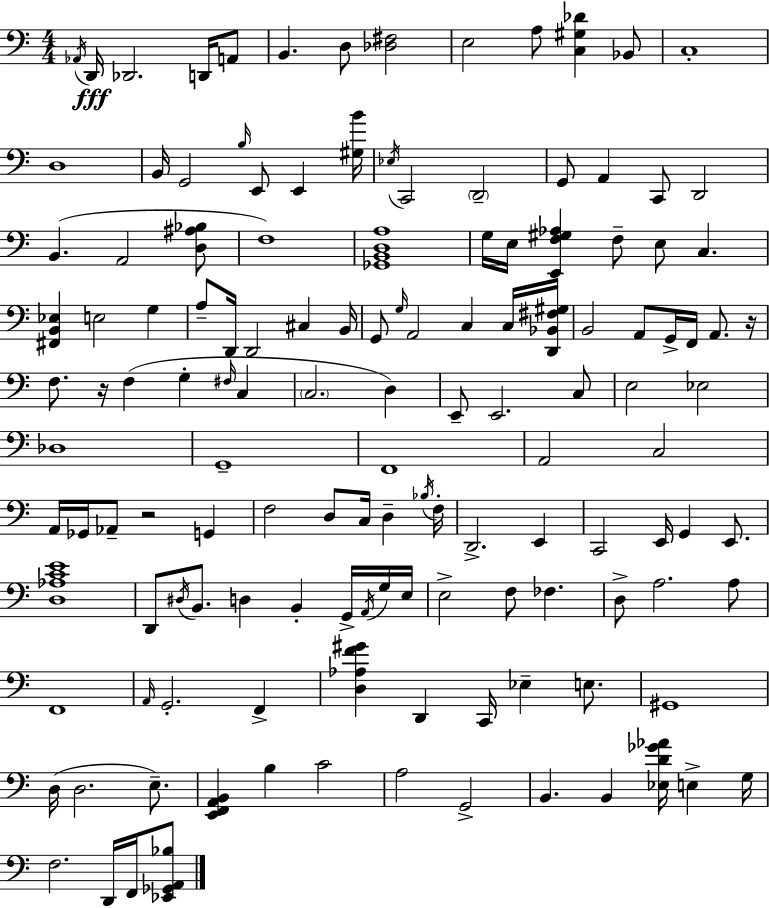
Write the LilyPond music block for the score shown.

{
  \clef bass
  \numericTimeSignature
  \time 4/4
  \key a \minor
  \acciaccatura { aes,16 }\fff d,16 des,2. d,16 a,8 | b,4. d8 <des fis>2 | e2 a8 <c gis des'>4 bes,8 | c1-. | \break d1 | b,16 g,2 \grace { b16 } e,8 e,4 <gis b'>16 | \acciaccatura { ees16 } c,2 \parenthesize d,2-- | g,8 a,4 c,8 d,2 | \break b,4.( a,2 <d ais bes>8 | f1) | <ges, b, d a>1 | g16 e16 <e, f gis aes>4 f8-- e8 c4. | \break <fis, b, ees>4 e2 g4 | a8-- d,16 d,2 cis4 b,16 | g,8 \grace { g16 } a,2 c4 c16 <d, bes, fis gis>16 | b,2 a,8 g,16-> f,16 a,8. r16 | \break f8. r16 f4( g4-. \grace { fis16 } c4 | \parenthesize c2. d4) | e,8-- e,2. c8 | e2 ees2 | \break des1 | g,1-- | f,1 | a,2 c2 | \break a,16 ges,16 aes,8-- r2 g,4 | f2 d8 c16 d4-- \acciaccatura { bes16 } f16-. | d,2.-> e,4 | c,2 e,16 g,4 e,8. | \break <d aes c' e'>1 | d,8 \acciaccatura { dis16 } b,8. d4 b,4-. g,16-> \acciaccatura { a,16 } g16 e16 | e2-> f8 fes4. | d8-> a2. a8 | \break f,1 | \grace { a,16 } g,2.-. f,4-> | <d aes f' gis'>4 d,4 c,16 ees4-- e8. | gis,1 | \break d16( d2. e8.--) | <e, f, a, b,>4 b4 c'2 | a2 g,2-> | b,4. b,4 <ees d' ges' aes'>16 e4-> g16 | \break f2. d,16 f,16 <ees, ges, a, bes>8 | \bar "|."
}